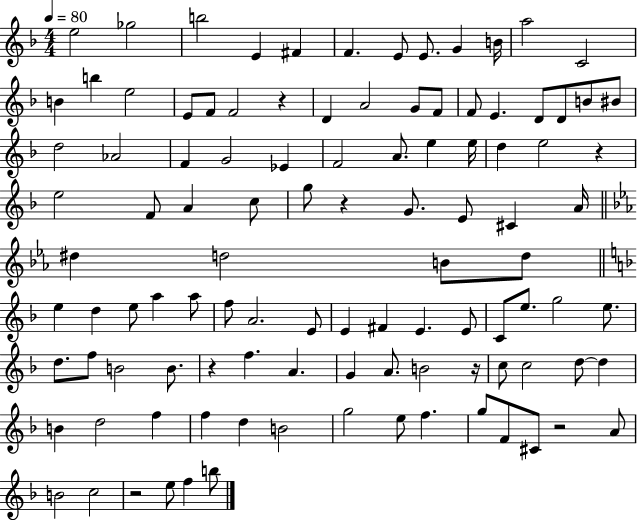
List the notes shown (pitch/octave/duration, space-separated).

E5/h Gb5/h B5/h E4/q F#4/q F4/q. E4/e E4/e. G4/q B4/s A5/h C4/h B4/q B5/q E5/h E4/e F4/e F4/h R/q D4/q A4/h G4/e F4/e F4/e E4/q. D4/e D4/e B4/e B#4/e D5/h Ab4/h F4/q G4/h Eb4/q F4/h A4/e. E5/q E5/s D5/q E5/h R/q E5/h F4/e A4/q C5/e G5/e R/q G4/e. E4/e C#4/q A4/s D#5/q D5/h B4/e D5/e E5/q D5/q E5/e A5/q A5/e F5/e A4/h. E4/e E4/q F#4/q E4/q. E4/e C4/e E5/e. G5/h E5/e. D5/e. F5/e B4/h B4/e. R/q F5/q. A4/q. G4/q A4/e. B4/h R/s C5/e C5/h D5/e D5/q B4/q D5/h F5/q F5/q D5/q B4/h G5/h E5/e F5/q. G5/e F4/e C#4/e R/h A4/e B4/h C5/h R/h E5/e F5/q B5/e